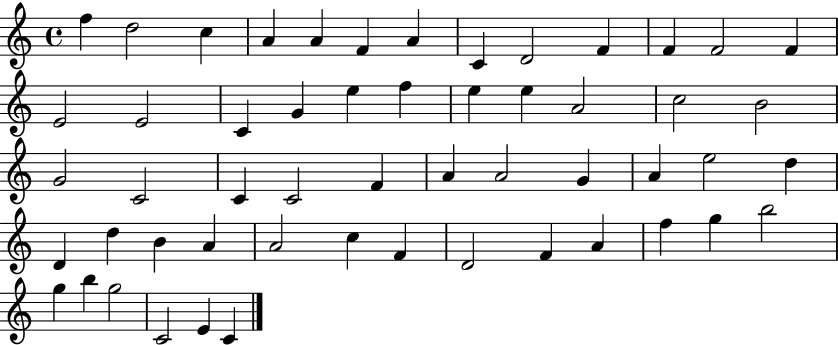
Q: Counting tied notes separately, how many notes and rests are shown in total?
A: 54